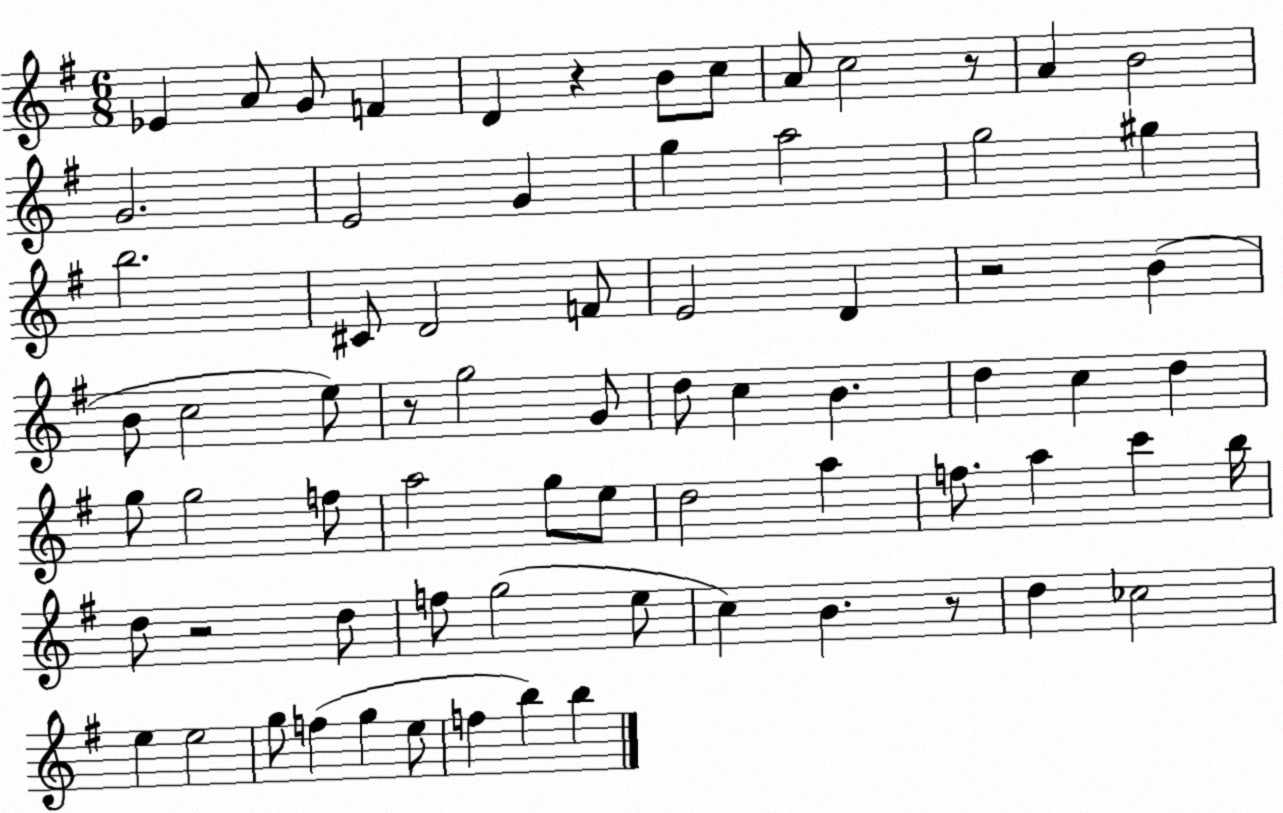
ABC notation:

X:1
T:
M:6/8
L:1/8
K:G
_E2 A G =F2 | D2 z2 B c | A c4 z | A2 B4 |
G6 | E4 G2 | g2 a4 | g4 ^g2 |
b6 | ^C D4 =F | E4 D2 | z4 (B2 |
B c4 e) | z g4 G | d c2 B3 | d2 c2 d2 |
g g4 =f | a4 g e | d4 a2 | =f3/2 a2 c'2 b/2 |
d z4 d | =f (g4 e | c2) B3 z | d2 _c4 |
e2 e4 | g (=f2 g2 e | =f2 b2) b2 |]